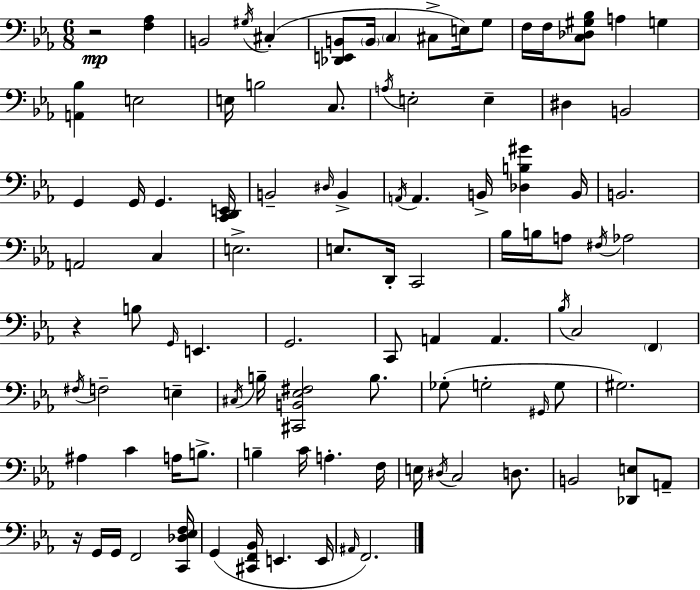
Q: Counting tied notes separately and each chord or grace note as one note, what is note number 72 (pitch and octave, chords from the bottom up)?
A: A#3